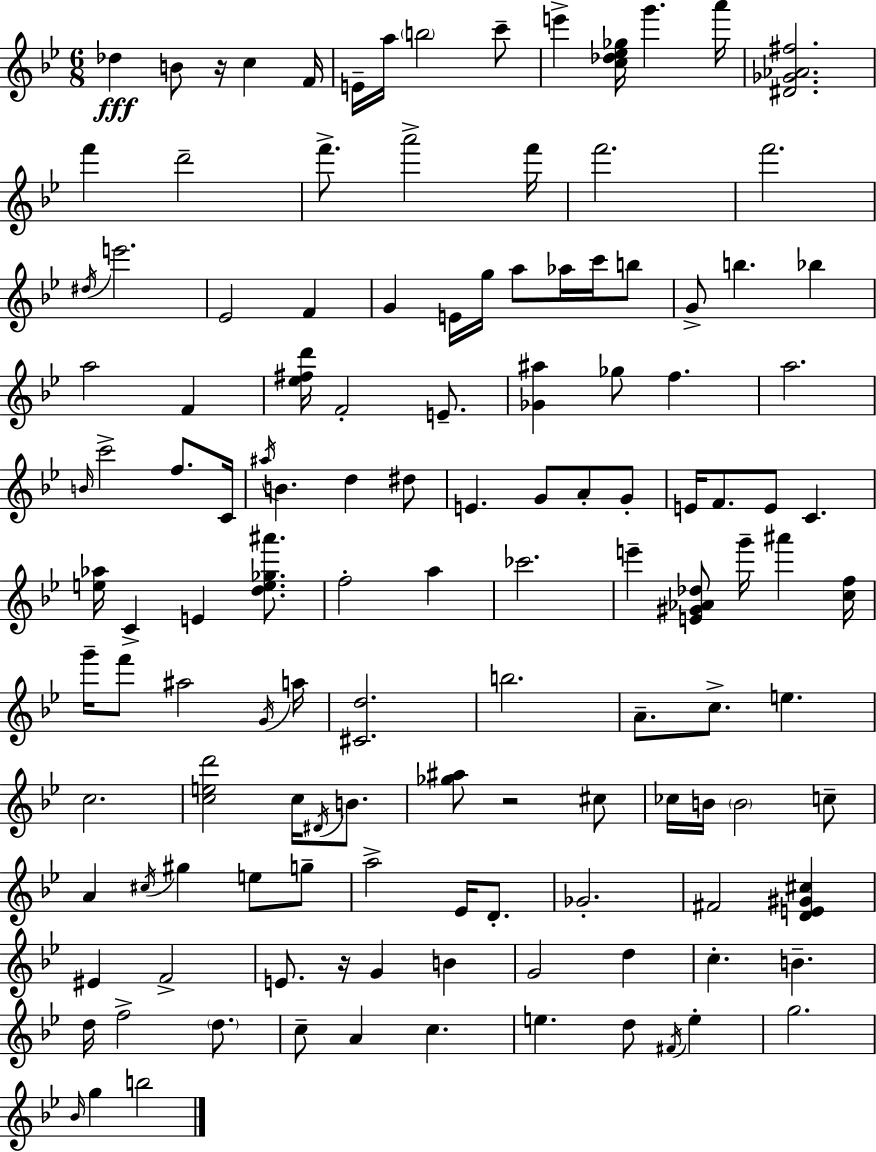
X:1
T:
M:6/8
L:1/8
K:Bb
!fff!_d2 =B z/2 c2 F/2 | !tenuto!=E/2 a/2 =b4 !tenuto!c' | !accent!=e'2 [c_d_e_g]/2 =g'3 a'/2 | [^D_G_A^f]6 |
f'2 !tenuto!d'4 | !accent!f'3/2 !accent!a'4 f'/2 | f'6 | f'6 |
{/^d/2} =e'6 | E4 F2 | G2 =E/2 g/2 a _a/2 c'/2 =b | !accent!G =b3 _b2 |
a4 F2 | [e^fd']/2 .=F4 !tenuto!=E3/2 | [_G^a]2 _g f3 | a6 |
{=B/2} !accent!c'4 f3/2 C/2 | {/^a/2} =B3 d2 ^d | =E3 G .A .G | =E/2 F3/2 =E C3 |
[=e_a]/2 !accent!C2 =E2 [d=e_g^a']3/2 | .f4 a2 | _c'6 | !tenuto!=e'2 [=E^G_A_d] !tenuto!=g'/2 ^a'2 [cf]/2 |
!tenuto!g'/2 f' ^a4 {/G/2} =a/2 | [^Cd]6 | =b6 | !tenuto!A3/2 !accent!c3/2 =e3 |
c6 | [c=ed']4 c/2 {/^D/2} =B3/2 | [_g^a] z4 ^c | _c/2 =B/2 =B4 !tenuto!=c |
A2 {/^c/2} ^g2 =e !tenuto!=g | !accent!a4 E/2 .D3/2 | ._G6 | ^F4 [D=E^G^c]2 |
^E2 !accent!F4 | =E3/2 z/2 G2 =B2 | G4 d2 | .c3 !tenuto!=B3 |
d/2 !accent!f4 d3/2 | !tenuto!c A2 c3 | =e3 d {/^F/2} .=e2 | g6 |
{B/2} g2 =b4 |]